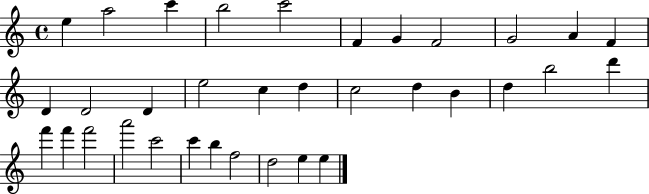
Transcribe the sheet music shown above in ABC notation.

X:1
T:
M:C
L:1/8
K:C
e2 a4 c'2 | b4 c'4 | F2 G2 F4 | G4 A2 F2 |
D2 D4 D2 | e4 c2 d2 | c4 d2 B2 | d2 b4 d'2 |
f'2 f'2 f'4 | a'4 c'4 | c'2 b2 f4 | d4 e2 e2 |]